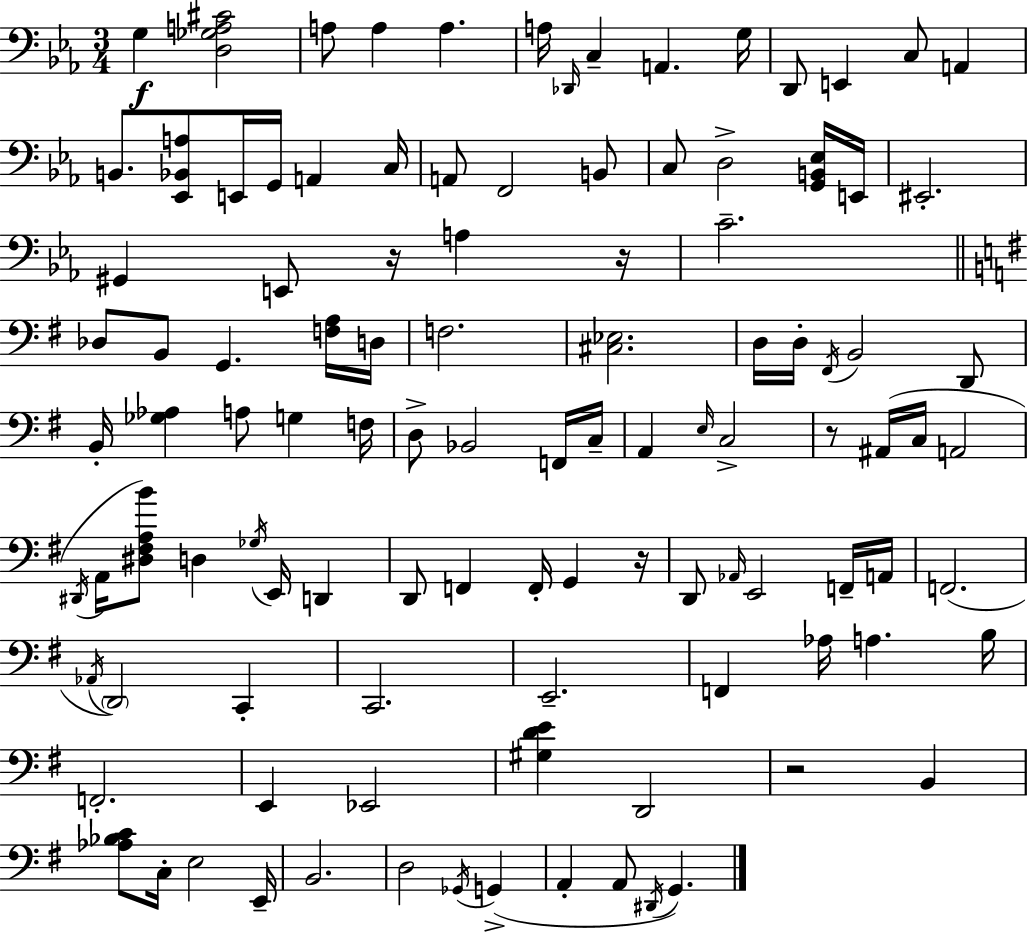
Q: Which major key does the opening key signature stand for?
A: Eb major